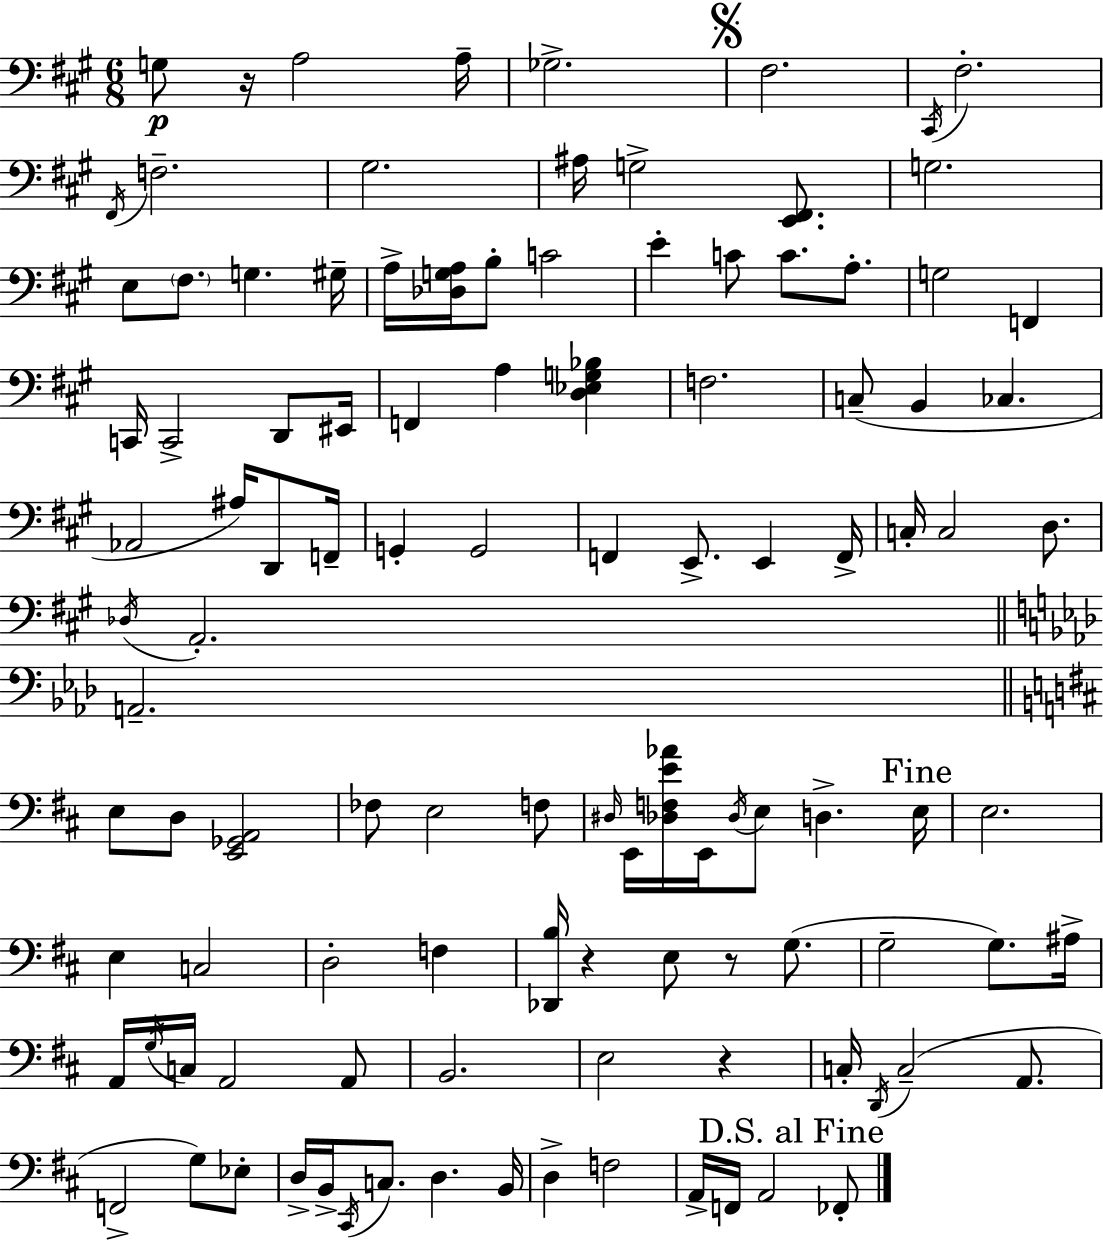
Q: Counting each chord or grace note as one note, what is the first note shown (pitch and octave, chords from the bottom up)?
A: G3